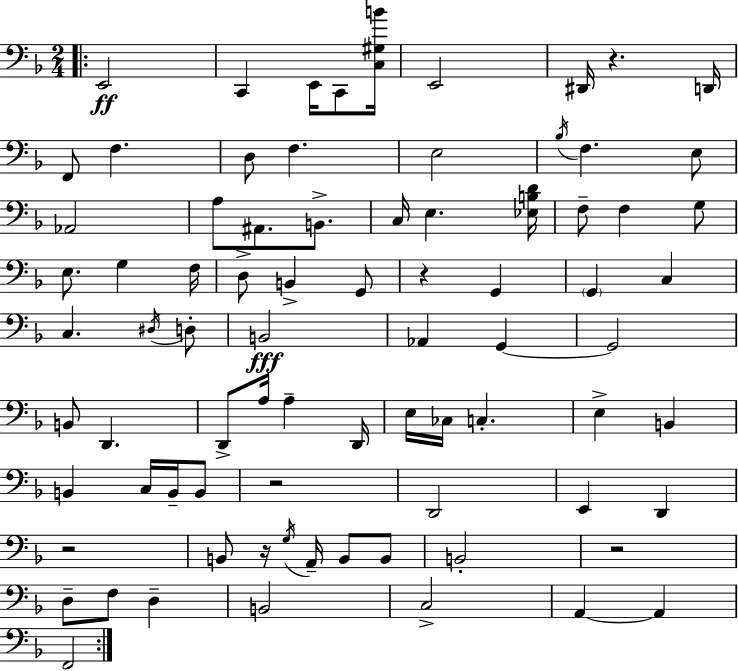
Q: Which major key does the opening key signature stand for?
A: F major